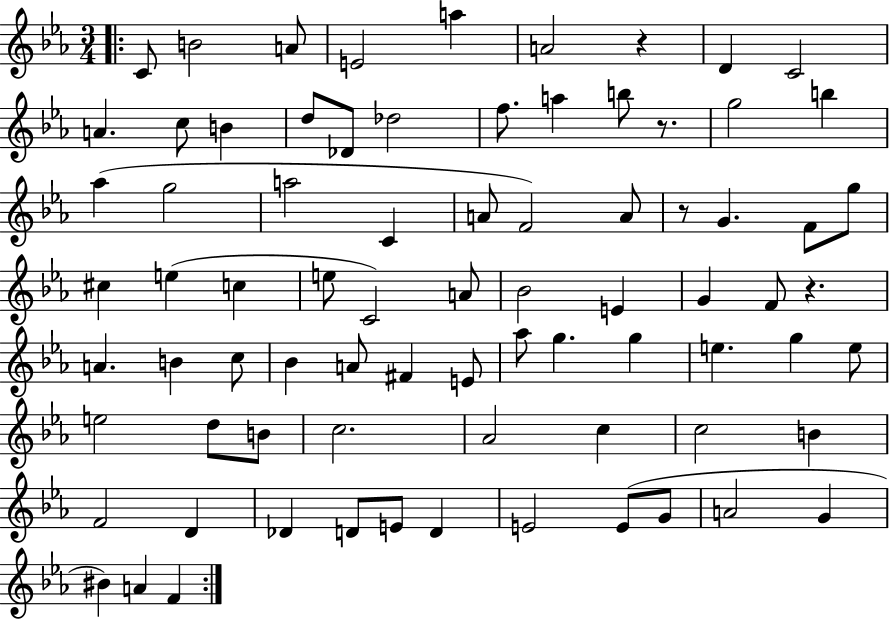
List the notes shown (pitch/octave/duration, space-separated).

C4/e B4/h A4/e E4/h A5/q A4/h R/q D4/q C4/h A4/q. C5/e B4/q D5/e Db4/e Db5/h F5/e. A5/q B5/e R/e. G5/h B5/q Ab5/q G5/h A5/h C4/q A4/e F4/h A4/e R/e G4/q. F4/e G5/e C#5/q E5/q C5/q E5/e C4/h A4/e Bb4/h E4/q G4/q F4/e R/q. A4/q. B4/q C5/e Bb4/q A4/e F#4/q E4/e Ab5/e G5/q. G5/q E5/q. G5/q E5/e E5/h D5/e B4/e C5/h. Ab4/h C5/q C5/h B4/q F4/h D4/q Db4/q D4/e E4/e D4/q E4/h E4/e G4/e A4/h G4/q B#4/q A4/q F4/q